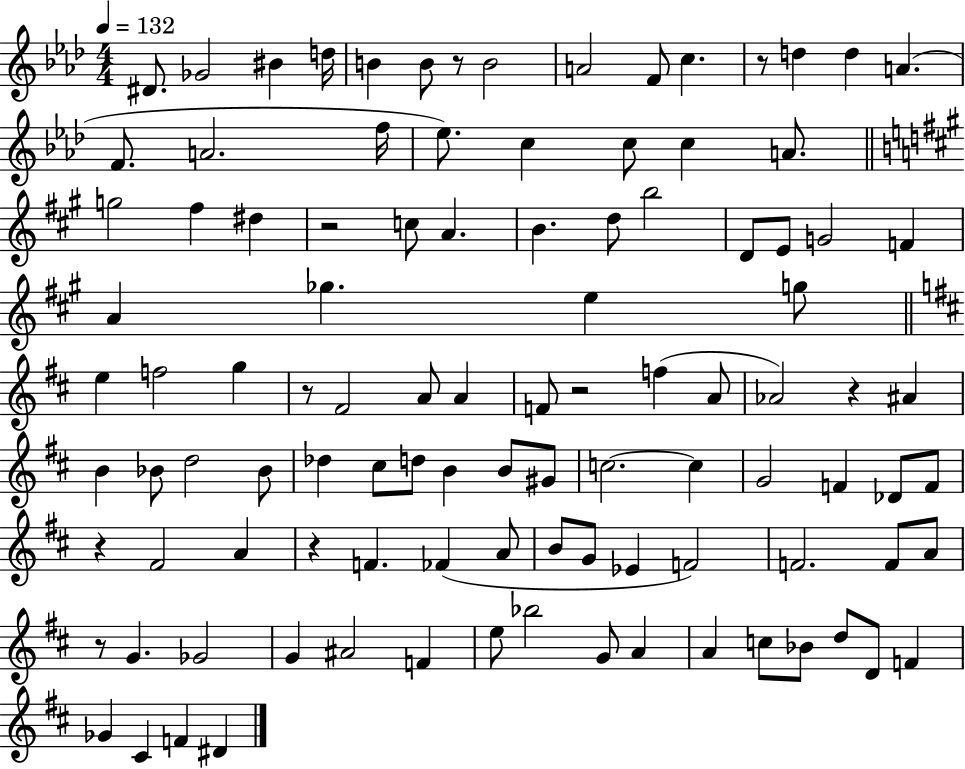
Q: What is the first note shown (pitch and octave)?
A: D#4